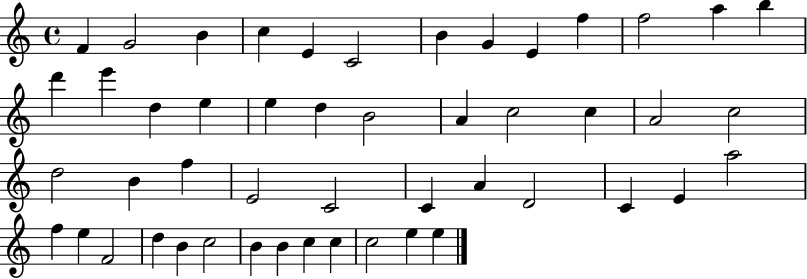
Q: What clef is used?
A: treble